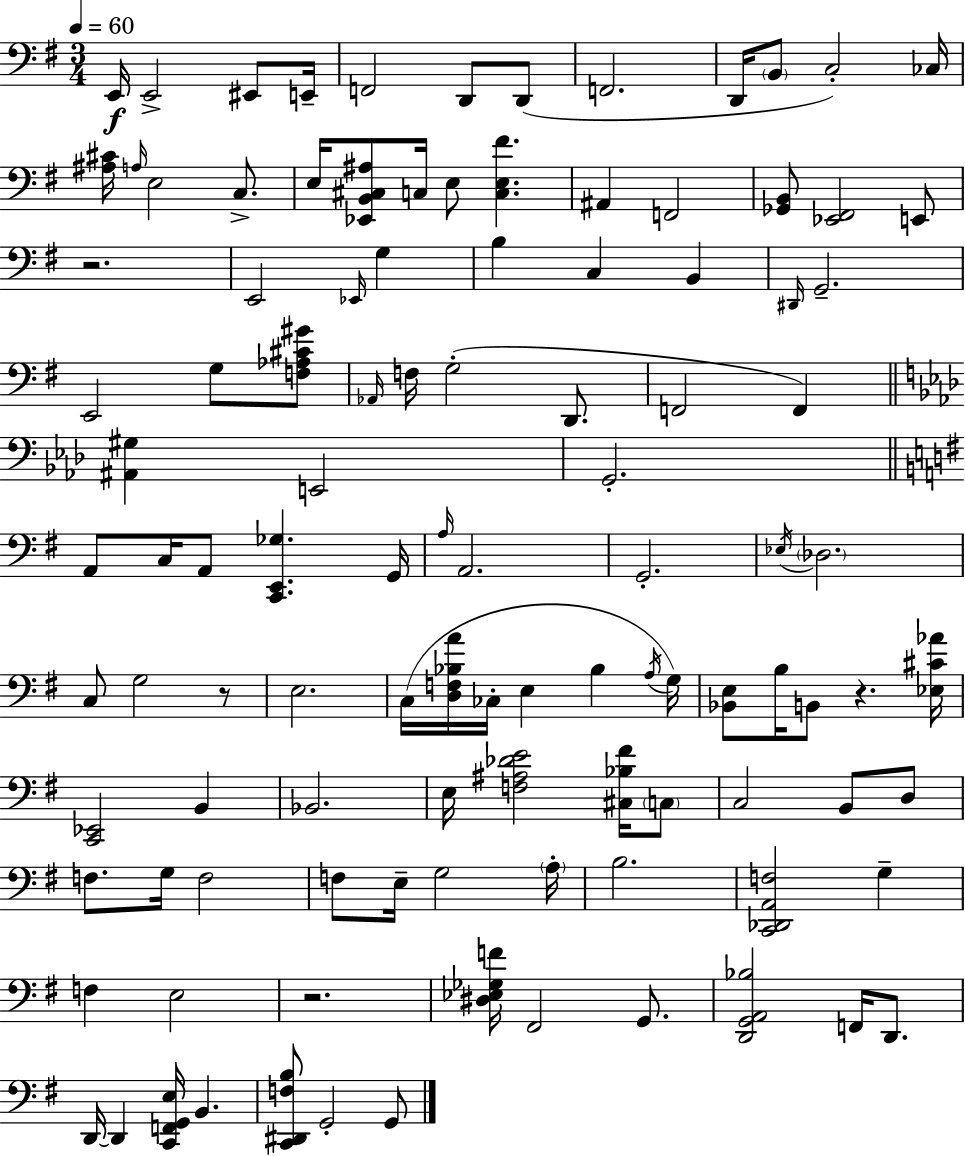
{
  \clef bass
  \numericTimeSignature
  \time 3/4
  \key g \major
  \tempo 4 = 60
  e,16\f e,2-> eis,8 e,16-- | f,2 d,8 d,8( | f,2. | d,16 \parenthesize b,8 c2-.) ces16 | \break <ais cis'>16 \grace { a16 } e2 c8.-> | e16 <ees, b, cis ais>8 c16 e8 <c e fis'>4. | ais,4 f,2 | <ges, b,>8 <ees, fis,>2 e,8 | \break r2. | e,2 \grace { ees,16 } g4 | b4 c4 b,4 | \grace { dis,16 } g,2.-- | \break e,2 g8 <f aes cis' gis'>8 | \grace { aes,16 } f16 g2-.( d,8. | f,2 f,4) | \bar "||" \break \key f \minor <ais, gis>4 e,2 | g,2.-. | \bar "||" \break \key e \minor a,8 c16 a,8 <c, e, ges>4. g,16 | \grace { a16 } a,2. | g,2.-. | \acciaccatura { ees16 } \parenthesize des2. | \break c8 g2 r8 | e2. | c16( <d f bes a'>16 ces16-. e4 bes4 \acciaccatura { a16 }) g16 | <bes, e>8 b16 b,8 r4. <ees cis' aes'>16 | \break <c, ees,>2 b,4 | bes,2. | e16 <f ais des' e'>2 <cis bes fis'>16 \parenthesize c8 | c2 b,8 d8 | \break f8. g16 f2 | f8 e16-- g2 \parenthesize a16-. | b2. | <c, des, a, f>2 g4-- | \break f4 e2 | r2. | <dis ees ges f'>16 fis,2 g,8. | <d, g, a, bes>2 f,16 d,8. | \break d,16~ d,4 <c, f, g, e>16 b,4. | <c, dis, f b>8 g,2-. g,8 | \bar "|."
}